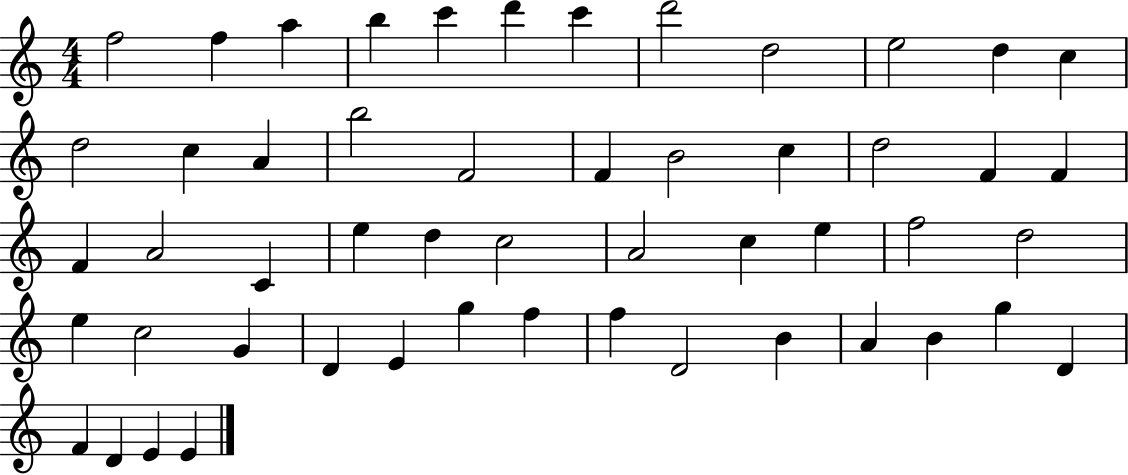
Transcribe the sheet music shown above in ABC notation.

X:1
T:
M:4/4
L:1/8
K:C
f4 f2 a2 | b2 c'2 d'2 c'2 | d'4 d4 | e4 d2 c2 |
d4 c2 A2 | b4 F4 | F2 B4 c2 | d4 F2 F2 |
F2 A4 C2 | e2 d2 c4 | A4 c2 e2 | f4 d4 |
e2 c4 G2 | D2 E2 g2 f2 | f2 D4 B2 | A2 B2 g2 D2 |
F2 D2 E2 E2 |]